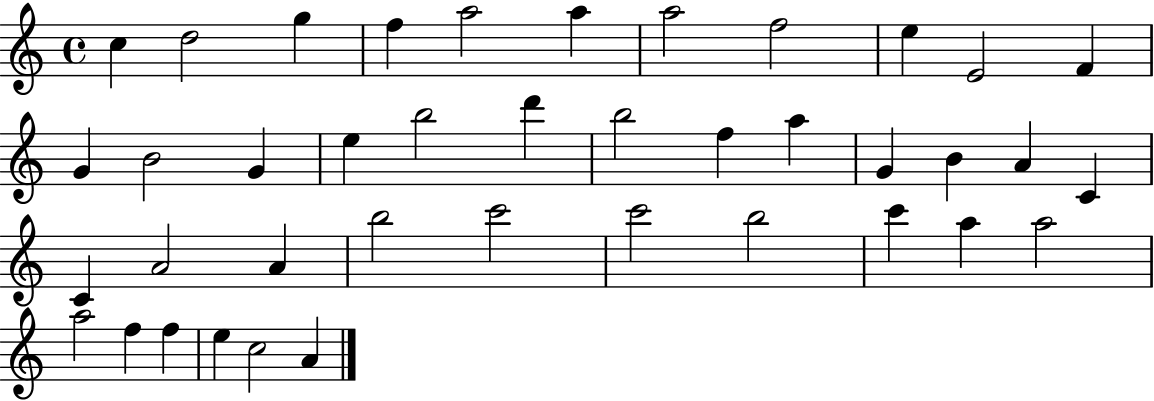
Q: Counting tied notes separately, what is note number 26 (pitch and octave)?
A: A4